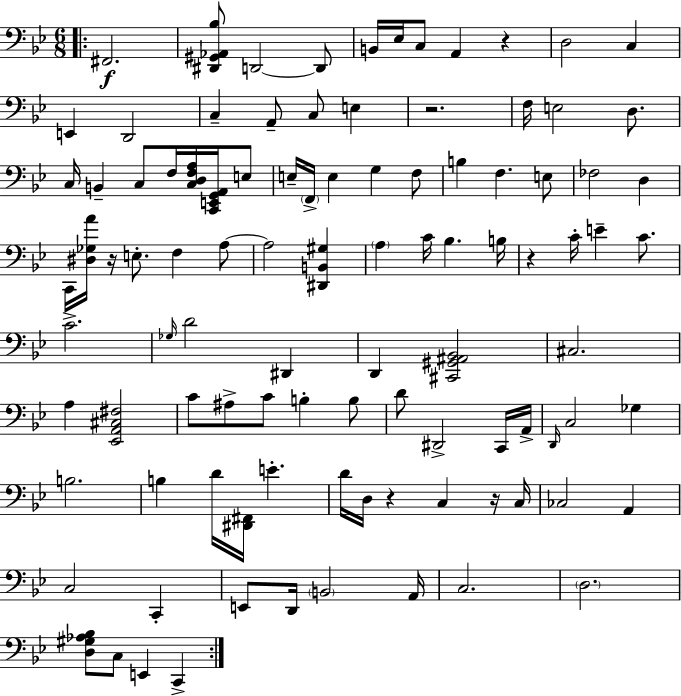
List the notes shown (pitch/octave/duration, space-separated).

F#2/h. [D#2,G#2,Ab2,Bb3]/e D2/h D2/e B2/s Eb3/s C3/e A2/q R/q D3/h C3/q E2/q D2/h C3/q A2/e C3/e E3/q R/h. F3/s E3/h D3/e. C3/s B2/q C3/e F3/s [C3,D3,F3,A3]/s [C2,E2,G2,A2]/s E3/e E3/s F2/s E3/q G3/q F3/e B3/q F3/q. E3/e Fb3/h D3/q C2/s [D#3,Gb3,A4]/s R/s E3/e. F3/q A3/e A3/h [D#2,B2,G#3]/q A3/q C4/s Bb3/q. B3/s R/q C4/s E4/q C4/e. C4/h. {Gb3/s} D4/h D#2/q D2/q [C#2,G#2,A#2,Bb2]/h C#3/h. A3/q [Eb2,A2,C#3,F#3]/h C4/e A#3/e C4/e B3/q B3/e D4/e D#2/h C2/s A2/s {D2/s} C3/h Gb3/q B3/h. B3/q D4/s [D#2,F#2]/s E4/q. D4/s D3/s R/q C3/q R/s C3/s Cb3/h A2/q C3/h C2/q E2/e D2/s B2/h A2/s C3/h. D3/h. [D3,G#3,Ab3,Bb3]/e C3/e E2/q C2/q